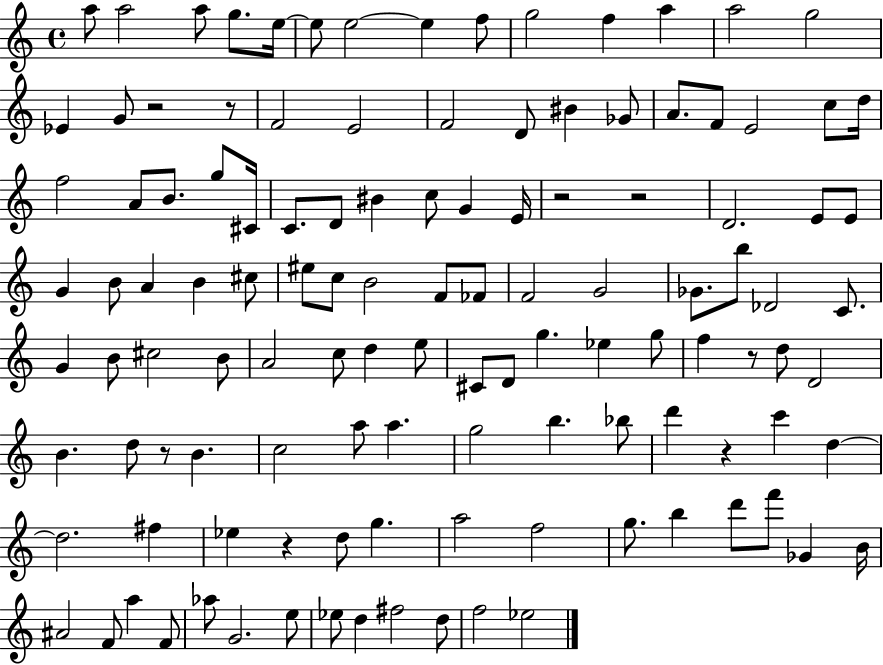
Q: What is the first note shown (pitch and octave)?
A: A5